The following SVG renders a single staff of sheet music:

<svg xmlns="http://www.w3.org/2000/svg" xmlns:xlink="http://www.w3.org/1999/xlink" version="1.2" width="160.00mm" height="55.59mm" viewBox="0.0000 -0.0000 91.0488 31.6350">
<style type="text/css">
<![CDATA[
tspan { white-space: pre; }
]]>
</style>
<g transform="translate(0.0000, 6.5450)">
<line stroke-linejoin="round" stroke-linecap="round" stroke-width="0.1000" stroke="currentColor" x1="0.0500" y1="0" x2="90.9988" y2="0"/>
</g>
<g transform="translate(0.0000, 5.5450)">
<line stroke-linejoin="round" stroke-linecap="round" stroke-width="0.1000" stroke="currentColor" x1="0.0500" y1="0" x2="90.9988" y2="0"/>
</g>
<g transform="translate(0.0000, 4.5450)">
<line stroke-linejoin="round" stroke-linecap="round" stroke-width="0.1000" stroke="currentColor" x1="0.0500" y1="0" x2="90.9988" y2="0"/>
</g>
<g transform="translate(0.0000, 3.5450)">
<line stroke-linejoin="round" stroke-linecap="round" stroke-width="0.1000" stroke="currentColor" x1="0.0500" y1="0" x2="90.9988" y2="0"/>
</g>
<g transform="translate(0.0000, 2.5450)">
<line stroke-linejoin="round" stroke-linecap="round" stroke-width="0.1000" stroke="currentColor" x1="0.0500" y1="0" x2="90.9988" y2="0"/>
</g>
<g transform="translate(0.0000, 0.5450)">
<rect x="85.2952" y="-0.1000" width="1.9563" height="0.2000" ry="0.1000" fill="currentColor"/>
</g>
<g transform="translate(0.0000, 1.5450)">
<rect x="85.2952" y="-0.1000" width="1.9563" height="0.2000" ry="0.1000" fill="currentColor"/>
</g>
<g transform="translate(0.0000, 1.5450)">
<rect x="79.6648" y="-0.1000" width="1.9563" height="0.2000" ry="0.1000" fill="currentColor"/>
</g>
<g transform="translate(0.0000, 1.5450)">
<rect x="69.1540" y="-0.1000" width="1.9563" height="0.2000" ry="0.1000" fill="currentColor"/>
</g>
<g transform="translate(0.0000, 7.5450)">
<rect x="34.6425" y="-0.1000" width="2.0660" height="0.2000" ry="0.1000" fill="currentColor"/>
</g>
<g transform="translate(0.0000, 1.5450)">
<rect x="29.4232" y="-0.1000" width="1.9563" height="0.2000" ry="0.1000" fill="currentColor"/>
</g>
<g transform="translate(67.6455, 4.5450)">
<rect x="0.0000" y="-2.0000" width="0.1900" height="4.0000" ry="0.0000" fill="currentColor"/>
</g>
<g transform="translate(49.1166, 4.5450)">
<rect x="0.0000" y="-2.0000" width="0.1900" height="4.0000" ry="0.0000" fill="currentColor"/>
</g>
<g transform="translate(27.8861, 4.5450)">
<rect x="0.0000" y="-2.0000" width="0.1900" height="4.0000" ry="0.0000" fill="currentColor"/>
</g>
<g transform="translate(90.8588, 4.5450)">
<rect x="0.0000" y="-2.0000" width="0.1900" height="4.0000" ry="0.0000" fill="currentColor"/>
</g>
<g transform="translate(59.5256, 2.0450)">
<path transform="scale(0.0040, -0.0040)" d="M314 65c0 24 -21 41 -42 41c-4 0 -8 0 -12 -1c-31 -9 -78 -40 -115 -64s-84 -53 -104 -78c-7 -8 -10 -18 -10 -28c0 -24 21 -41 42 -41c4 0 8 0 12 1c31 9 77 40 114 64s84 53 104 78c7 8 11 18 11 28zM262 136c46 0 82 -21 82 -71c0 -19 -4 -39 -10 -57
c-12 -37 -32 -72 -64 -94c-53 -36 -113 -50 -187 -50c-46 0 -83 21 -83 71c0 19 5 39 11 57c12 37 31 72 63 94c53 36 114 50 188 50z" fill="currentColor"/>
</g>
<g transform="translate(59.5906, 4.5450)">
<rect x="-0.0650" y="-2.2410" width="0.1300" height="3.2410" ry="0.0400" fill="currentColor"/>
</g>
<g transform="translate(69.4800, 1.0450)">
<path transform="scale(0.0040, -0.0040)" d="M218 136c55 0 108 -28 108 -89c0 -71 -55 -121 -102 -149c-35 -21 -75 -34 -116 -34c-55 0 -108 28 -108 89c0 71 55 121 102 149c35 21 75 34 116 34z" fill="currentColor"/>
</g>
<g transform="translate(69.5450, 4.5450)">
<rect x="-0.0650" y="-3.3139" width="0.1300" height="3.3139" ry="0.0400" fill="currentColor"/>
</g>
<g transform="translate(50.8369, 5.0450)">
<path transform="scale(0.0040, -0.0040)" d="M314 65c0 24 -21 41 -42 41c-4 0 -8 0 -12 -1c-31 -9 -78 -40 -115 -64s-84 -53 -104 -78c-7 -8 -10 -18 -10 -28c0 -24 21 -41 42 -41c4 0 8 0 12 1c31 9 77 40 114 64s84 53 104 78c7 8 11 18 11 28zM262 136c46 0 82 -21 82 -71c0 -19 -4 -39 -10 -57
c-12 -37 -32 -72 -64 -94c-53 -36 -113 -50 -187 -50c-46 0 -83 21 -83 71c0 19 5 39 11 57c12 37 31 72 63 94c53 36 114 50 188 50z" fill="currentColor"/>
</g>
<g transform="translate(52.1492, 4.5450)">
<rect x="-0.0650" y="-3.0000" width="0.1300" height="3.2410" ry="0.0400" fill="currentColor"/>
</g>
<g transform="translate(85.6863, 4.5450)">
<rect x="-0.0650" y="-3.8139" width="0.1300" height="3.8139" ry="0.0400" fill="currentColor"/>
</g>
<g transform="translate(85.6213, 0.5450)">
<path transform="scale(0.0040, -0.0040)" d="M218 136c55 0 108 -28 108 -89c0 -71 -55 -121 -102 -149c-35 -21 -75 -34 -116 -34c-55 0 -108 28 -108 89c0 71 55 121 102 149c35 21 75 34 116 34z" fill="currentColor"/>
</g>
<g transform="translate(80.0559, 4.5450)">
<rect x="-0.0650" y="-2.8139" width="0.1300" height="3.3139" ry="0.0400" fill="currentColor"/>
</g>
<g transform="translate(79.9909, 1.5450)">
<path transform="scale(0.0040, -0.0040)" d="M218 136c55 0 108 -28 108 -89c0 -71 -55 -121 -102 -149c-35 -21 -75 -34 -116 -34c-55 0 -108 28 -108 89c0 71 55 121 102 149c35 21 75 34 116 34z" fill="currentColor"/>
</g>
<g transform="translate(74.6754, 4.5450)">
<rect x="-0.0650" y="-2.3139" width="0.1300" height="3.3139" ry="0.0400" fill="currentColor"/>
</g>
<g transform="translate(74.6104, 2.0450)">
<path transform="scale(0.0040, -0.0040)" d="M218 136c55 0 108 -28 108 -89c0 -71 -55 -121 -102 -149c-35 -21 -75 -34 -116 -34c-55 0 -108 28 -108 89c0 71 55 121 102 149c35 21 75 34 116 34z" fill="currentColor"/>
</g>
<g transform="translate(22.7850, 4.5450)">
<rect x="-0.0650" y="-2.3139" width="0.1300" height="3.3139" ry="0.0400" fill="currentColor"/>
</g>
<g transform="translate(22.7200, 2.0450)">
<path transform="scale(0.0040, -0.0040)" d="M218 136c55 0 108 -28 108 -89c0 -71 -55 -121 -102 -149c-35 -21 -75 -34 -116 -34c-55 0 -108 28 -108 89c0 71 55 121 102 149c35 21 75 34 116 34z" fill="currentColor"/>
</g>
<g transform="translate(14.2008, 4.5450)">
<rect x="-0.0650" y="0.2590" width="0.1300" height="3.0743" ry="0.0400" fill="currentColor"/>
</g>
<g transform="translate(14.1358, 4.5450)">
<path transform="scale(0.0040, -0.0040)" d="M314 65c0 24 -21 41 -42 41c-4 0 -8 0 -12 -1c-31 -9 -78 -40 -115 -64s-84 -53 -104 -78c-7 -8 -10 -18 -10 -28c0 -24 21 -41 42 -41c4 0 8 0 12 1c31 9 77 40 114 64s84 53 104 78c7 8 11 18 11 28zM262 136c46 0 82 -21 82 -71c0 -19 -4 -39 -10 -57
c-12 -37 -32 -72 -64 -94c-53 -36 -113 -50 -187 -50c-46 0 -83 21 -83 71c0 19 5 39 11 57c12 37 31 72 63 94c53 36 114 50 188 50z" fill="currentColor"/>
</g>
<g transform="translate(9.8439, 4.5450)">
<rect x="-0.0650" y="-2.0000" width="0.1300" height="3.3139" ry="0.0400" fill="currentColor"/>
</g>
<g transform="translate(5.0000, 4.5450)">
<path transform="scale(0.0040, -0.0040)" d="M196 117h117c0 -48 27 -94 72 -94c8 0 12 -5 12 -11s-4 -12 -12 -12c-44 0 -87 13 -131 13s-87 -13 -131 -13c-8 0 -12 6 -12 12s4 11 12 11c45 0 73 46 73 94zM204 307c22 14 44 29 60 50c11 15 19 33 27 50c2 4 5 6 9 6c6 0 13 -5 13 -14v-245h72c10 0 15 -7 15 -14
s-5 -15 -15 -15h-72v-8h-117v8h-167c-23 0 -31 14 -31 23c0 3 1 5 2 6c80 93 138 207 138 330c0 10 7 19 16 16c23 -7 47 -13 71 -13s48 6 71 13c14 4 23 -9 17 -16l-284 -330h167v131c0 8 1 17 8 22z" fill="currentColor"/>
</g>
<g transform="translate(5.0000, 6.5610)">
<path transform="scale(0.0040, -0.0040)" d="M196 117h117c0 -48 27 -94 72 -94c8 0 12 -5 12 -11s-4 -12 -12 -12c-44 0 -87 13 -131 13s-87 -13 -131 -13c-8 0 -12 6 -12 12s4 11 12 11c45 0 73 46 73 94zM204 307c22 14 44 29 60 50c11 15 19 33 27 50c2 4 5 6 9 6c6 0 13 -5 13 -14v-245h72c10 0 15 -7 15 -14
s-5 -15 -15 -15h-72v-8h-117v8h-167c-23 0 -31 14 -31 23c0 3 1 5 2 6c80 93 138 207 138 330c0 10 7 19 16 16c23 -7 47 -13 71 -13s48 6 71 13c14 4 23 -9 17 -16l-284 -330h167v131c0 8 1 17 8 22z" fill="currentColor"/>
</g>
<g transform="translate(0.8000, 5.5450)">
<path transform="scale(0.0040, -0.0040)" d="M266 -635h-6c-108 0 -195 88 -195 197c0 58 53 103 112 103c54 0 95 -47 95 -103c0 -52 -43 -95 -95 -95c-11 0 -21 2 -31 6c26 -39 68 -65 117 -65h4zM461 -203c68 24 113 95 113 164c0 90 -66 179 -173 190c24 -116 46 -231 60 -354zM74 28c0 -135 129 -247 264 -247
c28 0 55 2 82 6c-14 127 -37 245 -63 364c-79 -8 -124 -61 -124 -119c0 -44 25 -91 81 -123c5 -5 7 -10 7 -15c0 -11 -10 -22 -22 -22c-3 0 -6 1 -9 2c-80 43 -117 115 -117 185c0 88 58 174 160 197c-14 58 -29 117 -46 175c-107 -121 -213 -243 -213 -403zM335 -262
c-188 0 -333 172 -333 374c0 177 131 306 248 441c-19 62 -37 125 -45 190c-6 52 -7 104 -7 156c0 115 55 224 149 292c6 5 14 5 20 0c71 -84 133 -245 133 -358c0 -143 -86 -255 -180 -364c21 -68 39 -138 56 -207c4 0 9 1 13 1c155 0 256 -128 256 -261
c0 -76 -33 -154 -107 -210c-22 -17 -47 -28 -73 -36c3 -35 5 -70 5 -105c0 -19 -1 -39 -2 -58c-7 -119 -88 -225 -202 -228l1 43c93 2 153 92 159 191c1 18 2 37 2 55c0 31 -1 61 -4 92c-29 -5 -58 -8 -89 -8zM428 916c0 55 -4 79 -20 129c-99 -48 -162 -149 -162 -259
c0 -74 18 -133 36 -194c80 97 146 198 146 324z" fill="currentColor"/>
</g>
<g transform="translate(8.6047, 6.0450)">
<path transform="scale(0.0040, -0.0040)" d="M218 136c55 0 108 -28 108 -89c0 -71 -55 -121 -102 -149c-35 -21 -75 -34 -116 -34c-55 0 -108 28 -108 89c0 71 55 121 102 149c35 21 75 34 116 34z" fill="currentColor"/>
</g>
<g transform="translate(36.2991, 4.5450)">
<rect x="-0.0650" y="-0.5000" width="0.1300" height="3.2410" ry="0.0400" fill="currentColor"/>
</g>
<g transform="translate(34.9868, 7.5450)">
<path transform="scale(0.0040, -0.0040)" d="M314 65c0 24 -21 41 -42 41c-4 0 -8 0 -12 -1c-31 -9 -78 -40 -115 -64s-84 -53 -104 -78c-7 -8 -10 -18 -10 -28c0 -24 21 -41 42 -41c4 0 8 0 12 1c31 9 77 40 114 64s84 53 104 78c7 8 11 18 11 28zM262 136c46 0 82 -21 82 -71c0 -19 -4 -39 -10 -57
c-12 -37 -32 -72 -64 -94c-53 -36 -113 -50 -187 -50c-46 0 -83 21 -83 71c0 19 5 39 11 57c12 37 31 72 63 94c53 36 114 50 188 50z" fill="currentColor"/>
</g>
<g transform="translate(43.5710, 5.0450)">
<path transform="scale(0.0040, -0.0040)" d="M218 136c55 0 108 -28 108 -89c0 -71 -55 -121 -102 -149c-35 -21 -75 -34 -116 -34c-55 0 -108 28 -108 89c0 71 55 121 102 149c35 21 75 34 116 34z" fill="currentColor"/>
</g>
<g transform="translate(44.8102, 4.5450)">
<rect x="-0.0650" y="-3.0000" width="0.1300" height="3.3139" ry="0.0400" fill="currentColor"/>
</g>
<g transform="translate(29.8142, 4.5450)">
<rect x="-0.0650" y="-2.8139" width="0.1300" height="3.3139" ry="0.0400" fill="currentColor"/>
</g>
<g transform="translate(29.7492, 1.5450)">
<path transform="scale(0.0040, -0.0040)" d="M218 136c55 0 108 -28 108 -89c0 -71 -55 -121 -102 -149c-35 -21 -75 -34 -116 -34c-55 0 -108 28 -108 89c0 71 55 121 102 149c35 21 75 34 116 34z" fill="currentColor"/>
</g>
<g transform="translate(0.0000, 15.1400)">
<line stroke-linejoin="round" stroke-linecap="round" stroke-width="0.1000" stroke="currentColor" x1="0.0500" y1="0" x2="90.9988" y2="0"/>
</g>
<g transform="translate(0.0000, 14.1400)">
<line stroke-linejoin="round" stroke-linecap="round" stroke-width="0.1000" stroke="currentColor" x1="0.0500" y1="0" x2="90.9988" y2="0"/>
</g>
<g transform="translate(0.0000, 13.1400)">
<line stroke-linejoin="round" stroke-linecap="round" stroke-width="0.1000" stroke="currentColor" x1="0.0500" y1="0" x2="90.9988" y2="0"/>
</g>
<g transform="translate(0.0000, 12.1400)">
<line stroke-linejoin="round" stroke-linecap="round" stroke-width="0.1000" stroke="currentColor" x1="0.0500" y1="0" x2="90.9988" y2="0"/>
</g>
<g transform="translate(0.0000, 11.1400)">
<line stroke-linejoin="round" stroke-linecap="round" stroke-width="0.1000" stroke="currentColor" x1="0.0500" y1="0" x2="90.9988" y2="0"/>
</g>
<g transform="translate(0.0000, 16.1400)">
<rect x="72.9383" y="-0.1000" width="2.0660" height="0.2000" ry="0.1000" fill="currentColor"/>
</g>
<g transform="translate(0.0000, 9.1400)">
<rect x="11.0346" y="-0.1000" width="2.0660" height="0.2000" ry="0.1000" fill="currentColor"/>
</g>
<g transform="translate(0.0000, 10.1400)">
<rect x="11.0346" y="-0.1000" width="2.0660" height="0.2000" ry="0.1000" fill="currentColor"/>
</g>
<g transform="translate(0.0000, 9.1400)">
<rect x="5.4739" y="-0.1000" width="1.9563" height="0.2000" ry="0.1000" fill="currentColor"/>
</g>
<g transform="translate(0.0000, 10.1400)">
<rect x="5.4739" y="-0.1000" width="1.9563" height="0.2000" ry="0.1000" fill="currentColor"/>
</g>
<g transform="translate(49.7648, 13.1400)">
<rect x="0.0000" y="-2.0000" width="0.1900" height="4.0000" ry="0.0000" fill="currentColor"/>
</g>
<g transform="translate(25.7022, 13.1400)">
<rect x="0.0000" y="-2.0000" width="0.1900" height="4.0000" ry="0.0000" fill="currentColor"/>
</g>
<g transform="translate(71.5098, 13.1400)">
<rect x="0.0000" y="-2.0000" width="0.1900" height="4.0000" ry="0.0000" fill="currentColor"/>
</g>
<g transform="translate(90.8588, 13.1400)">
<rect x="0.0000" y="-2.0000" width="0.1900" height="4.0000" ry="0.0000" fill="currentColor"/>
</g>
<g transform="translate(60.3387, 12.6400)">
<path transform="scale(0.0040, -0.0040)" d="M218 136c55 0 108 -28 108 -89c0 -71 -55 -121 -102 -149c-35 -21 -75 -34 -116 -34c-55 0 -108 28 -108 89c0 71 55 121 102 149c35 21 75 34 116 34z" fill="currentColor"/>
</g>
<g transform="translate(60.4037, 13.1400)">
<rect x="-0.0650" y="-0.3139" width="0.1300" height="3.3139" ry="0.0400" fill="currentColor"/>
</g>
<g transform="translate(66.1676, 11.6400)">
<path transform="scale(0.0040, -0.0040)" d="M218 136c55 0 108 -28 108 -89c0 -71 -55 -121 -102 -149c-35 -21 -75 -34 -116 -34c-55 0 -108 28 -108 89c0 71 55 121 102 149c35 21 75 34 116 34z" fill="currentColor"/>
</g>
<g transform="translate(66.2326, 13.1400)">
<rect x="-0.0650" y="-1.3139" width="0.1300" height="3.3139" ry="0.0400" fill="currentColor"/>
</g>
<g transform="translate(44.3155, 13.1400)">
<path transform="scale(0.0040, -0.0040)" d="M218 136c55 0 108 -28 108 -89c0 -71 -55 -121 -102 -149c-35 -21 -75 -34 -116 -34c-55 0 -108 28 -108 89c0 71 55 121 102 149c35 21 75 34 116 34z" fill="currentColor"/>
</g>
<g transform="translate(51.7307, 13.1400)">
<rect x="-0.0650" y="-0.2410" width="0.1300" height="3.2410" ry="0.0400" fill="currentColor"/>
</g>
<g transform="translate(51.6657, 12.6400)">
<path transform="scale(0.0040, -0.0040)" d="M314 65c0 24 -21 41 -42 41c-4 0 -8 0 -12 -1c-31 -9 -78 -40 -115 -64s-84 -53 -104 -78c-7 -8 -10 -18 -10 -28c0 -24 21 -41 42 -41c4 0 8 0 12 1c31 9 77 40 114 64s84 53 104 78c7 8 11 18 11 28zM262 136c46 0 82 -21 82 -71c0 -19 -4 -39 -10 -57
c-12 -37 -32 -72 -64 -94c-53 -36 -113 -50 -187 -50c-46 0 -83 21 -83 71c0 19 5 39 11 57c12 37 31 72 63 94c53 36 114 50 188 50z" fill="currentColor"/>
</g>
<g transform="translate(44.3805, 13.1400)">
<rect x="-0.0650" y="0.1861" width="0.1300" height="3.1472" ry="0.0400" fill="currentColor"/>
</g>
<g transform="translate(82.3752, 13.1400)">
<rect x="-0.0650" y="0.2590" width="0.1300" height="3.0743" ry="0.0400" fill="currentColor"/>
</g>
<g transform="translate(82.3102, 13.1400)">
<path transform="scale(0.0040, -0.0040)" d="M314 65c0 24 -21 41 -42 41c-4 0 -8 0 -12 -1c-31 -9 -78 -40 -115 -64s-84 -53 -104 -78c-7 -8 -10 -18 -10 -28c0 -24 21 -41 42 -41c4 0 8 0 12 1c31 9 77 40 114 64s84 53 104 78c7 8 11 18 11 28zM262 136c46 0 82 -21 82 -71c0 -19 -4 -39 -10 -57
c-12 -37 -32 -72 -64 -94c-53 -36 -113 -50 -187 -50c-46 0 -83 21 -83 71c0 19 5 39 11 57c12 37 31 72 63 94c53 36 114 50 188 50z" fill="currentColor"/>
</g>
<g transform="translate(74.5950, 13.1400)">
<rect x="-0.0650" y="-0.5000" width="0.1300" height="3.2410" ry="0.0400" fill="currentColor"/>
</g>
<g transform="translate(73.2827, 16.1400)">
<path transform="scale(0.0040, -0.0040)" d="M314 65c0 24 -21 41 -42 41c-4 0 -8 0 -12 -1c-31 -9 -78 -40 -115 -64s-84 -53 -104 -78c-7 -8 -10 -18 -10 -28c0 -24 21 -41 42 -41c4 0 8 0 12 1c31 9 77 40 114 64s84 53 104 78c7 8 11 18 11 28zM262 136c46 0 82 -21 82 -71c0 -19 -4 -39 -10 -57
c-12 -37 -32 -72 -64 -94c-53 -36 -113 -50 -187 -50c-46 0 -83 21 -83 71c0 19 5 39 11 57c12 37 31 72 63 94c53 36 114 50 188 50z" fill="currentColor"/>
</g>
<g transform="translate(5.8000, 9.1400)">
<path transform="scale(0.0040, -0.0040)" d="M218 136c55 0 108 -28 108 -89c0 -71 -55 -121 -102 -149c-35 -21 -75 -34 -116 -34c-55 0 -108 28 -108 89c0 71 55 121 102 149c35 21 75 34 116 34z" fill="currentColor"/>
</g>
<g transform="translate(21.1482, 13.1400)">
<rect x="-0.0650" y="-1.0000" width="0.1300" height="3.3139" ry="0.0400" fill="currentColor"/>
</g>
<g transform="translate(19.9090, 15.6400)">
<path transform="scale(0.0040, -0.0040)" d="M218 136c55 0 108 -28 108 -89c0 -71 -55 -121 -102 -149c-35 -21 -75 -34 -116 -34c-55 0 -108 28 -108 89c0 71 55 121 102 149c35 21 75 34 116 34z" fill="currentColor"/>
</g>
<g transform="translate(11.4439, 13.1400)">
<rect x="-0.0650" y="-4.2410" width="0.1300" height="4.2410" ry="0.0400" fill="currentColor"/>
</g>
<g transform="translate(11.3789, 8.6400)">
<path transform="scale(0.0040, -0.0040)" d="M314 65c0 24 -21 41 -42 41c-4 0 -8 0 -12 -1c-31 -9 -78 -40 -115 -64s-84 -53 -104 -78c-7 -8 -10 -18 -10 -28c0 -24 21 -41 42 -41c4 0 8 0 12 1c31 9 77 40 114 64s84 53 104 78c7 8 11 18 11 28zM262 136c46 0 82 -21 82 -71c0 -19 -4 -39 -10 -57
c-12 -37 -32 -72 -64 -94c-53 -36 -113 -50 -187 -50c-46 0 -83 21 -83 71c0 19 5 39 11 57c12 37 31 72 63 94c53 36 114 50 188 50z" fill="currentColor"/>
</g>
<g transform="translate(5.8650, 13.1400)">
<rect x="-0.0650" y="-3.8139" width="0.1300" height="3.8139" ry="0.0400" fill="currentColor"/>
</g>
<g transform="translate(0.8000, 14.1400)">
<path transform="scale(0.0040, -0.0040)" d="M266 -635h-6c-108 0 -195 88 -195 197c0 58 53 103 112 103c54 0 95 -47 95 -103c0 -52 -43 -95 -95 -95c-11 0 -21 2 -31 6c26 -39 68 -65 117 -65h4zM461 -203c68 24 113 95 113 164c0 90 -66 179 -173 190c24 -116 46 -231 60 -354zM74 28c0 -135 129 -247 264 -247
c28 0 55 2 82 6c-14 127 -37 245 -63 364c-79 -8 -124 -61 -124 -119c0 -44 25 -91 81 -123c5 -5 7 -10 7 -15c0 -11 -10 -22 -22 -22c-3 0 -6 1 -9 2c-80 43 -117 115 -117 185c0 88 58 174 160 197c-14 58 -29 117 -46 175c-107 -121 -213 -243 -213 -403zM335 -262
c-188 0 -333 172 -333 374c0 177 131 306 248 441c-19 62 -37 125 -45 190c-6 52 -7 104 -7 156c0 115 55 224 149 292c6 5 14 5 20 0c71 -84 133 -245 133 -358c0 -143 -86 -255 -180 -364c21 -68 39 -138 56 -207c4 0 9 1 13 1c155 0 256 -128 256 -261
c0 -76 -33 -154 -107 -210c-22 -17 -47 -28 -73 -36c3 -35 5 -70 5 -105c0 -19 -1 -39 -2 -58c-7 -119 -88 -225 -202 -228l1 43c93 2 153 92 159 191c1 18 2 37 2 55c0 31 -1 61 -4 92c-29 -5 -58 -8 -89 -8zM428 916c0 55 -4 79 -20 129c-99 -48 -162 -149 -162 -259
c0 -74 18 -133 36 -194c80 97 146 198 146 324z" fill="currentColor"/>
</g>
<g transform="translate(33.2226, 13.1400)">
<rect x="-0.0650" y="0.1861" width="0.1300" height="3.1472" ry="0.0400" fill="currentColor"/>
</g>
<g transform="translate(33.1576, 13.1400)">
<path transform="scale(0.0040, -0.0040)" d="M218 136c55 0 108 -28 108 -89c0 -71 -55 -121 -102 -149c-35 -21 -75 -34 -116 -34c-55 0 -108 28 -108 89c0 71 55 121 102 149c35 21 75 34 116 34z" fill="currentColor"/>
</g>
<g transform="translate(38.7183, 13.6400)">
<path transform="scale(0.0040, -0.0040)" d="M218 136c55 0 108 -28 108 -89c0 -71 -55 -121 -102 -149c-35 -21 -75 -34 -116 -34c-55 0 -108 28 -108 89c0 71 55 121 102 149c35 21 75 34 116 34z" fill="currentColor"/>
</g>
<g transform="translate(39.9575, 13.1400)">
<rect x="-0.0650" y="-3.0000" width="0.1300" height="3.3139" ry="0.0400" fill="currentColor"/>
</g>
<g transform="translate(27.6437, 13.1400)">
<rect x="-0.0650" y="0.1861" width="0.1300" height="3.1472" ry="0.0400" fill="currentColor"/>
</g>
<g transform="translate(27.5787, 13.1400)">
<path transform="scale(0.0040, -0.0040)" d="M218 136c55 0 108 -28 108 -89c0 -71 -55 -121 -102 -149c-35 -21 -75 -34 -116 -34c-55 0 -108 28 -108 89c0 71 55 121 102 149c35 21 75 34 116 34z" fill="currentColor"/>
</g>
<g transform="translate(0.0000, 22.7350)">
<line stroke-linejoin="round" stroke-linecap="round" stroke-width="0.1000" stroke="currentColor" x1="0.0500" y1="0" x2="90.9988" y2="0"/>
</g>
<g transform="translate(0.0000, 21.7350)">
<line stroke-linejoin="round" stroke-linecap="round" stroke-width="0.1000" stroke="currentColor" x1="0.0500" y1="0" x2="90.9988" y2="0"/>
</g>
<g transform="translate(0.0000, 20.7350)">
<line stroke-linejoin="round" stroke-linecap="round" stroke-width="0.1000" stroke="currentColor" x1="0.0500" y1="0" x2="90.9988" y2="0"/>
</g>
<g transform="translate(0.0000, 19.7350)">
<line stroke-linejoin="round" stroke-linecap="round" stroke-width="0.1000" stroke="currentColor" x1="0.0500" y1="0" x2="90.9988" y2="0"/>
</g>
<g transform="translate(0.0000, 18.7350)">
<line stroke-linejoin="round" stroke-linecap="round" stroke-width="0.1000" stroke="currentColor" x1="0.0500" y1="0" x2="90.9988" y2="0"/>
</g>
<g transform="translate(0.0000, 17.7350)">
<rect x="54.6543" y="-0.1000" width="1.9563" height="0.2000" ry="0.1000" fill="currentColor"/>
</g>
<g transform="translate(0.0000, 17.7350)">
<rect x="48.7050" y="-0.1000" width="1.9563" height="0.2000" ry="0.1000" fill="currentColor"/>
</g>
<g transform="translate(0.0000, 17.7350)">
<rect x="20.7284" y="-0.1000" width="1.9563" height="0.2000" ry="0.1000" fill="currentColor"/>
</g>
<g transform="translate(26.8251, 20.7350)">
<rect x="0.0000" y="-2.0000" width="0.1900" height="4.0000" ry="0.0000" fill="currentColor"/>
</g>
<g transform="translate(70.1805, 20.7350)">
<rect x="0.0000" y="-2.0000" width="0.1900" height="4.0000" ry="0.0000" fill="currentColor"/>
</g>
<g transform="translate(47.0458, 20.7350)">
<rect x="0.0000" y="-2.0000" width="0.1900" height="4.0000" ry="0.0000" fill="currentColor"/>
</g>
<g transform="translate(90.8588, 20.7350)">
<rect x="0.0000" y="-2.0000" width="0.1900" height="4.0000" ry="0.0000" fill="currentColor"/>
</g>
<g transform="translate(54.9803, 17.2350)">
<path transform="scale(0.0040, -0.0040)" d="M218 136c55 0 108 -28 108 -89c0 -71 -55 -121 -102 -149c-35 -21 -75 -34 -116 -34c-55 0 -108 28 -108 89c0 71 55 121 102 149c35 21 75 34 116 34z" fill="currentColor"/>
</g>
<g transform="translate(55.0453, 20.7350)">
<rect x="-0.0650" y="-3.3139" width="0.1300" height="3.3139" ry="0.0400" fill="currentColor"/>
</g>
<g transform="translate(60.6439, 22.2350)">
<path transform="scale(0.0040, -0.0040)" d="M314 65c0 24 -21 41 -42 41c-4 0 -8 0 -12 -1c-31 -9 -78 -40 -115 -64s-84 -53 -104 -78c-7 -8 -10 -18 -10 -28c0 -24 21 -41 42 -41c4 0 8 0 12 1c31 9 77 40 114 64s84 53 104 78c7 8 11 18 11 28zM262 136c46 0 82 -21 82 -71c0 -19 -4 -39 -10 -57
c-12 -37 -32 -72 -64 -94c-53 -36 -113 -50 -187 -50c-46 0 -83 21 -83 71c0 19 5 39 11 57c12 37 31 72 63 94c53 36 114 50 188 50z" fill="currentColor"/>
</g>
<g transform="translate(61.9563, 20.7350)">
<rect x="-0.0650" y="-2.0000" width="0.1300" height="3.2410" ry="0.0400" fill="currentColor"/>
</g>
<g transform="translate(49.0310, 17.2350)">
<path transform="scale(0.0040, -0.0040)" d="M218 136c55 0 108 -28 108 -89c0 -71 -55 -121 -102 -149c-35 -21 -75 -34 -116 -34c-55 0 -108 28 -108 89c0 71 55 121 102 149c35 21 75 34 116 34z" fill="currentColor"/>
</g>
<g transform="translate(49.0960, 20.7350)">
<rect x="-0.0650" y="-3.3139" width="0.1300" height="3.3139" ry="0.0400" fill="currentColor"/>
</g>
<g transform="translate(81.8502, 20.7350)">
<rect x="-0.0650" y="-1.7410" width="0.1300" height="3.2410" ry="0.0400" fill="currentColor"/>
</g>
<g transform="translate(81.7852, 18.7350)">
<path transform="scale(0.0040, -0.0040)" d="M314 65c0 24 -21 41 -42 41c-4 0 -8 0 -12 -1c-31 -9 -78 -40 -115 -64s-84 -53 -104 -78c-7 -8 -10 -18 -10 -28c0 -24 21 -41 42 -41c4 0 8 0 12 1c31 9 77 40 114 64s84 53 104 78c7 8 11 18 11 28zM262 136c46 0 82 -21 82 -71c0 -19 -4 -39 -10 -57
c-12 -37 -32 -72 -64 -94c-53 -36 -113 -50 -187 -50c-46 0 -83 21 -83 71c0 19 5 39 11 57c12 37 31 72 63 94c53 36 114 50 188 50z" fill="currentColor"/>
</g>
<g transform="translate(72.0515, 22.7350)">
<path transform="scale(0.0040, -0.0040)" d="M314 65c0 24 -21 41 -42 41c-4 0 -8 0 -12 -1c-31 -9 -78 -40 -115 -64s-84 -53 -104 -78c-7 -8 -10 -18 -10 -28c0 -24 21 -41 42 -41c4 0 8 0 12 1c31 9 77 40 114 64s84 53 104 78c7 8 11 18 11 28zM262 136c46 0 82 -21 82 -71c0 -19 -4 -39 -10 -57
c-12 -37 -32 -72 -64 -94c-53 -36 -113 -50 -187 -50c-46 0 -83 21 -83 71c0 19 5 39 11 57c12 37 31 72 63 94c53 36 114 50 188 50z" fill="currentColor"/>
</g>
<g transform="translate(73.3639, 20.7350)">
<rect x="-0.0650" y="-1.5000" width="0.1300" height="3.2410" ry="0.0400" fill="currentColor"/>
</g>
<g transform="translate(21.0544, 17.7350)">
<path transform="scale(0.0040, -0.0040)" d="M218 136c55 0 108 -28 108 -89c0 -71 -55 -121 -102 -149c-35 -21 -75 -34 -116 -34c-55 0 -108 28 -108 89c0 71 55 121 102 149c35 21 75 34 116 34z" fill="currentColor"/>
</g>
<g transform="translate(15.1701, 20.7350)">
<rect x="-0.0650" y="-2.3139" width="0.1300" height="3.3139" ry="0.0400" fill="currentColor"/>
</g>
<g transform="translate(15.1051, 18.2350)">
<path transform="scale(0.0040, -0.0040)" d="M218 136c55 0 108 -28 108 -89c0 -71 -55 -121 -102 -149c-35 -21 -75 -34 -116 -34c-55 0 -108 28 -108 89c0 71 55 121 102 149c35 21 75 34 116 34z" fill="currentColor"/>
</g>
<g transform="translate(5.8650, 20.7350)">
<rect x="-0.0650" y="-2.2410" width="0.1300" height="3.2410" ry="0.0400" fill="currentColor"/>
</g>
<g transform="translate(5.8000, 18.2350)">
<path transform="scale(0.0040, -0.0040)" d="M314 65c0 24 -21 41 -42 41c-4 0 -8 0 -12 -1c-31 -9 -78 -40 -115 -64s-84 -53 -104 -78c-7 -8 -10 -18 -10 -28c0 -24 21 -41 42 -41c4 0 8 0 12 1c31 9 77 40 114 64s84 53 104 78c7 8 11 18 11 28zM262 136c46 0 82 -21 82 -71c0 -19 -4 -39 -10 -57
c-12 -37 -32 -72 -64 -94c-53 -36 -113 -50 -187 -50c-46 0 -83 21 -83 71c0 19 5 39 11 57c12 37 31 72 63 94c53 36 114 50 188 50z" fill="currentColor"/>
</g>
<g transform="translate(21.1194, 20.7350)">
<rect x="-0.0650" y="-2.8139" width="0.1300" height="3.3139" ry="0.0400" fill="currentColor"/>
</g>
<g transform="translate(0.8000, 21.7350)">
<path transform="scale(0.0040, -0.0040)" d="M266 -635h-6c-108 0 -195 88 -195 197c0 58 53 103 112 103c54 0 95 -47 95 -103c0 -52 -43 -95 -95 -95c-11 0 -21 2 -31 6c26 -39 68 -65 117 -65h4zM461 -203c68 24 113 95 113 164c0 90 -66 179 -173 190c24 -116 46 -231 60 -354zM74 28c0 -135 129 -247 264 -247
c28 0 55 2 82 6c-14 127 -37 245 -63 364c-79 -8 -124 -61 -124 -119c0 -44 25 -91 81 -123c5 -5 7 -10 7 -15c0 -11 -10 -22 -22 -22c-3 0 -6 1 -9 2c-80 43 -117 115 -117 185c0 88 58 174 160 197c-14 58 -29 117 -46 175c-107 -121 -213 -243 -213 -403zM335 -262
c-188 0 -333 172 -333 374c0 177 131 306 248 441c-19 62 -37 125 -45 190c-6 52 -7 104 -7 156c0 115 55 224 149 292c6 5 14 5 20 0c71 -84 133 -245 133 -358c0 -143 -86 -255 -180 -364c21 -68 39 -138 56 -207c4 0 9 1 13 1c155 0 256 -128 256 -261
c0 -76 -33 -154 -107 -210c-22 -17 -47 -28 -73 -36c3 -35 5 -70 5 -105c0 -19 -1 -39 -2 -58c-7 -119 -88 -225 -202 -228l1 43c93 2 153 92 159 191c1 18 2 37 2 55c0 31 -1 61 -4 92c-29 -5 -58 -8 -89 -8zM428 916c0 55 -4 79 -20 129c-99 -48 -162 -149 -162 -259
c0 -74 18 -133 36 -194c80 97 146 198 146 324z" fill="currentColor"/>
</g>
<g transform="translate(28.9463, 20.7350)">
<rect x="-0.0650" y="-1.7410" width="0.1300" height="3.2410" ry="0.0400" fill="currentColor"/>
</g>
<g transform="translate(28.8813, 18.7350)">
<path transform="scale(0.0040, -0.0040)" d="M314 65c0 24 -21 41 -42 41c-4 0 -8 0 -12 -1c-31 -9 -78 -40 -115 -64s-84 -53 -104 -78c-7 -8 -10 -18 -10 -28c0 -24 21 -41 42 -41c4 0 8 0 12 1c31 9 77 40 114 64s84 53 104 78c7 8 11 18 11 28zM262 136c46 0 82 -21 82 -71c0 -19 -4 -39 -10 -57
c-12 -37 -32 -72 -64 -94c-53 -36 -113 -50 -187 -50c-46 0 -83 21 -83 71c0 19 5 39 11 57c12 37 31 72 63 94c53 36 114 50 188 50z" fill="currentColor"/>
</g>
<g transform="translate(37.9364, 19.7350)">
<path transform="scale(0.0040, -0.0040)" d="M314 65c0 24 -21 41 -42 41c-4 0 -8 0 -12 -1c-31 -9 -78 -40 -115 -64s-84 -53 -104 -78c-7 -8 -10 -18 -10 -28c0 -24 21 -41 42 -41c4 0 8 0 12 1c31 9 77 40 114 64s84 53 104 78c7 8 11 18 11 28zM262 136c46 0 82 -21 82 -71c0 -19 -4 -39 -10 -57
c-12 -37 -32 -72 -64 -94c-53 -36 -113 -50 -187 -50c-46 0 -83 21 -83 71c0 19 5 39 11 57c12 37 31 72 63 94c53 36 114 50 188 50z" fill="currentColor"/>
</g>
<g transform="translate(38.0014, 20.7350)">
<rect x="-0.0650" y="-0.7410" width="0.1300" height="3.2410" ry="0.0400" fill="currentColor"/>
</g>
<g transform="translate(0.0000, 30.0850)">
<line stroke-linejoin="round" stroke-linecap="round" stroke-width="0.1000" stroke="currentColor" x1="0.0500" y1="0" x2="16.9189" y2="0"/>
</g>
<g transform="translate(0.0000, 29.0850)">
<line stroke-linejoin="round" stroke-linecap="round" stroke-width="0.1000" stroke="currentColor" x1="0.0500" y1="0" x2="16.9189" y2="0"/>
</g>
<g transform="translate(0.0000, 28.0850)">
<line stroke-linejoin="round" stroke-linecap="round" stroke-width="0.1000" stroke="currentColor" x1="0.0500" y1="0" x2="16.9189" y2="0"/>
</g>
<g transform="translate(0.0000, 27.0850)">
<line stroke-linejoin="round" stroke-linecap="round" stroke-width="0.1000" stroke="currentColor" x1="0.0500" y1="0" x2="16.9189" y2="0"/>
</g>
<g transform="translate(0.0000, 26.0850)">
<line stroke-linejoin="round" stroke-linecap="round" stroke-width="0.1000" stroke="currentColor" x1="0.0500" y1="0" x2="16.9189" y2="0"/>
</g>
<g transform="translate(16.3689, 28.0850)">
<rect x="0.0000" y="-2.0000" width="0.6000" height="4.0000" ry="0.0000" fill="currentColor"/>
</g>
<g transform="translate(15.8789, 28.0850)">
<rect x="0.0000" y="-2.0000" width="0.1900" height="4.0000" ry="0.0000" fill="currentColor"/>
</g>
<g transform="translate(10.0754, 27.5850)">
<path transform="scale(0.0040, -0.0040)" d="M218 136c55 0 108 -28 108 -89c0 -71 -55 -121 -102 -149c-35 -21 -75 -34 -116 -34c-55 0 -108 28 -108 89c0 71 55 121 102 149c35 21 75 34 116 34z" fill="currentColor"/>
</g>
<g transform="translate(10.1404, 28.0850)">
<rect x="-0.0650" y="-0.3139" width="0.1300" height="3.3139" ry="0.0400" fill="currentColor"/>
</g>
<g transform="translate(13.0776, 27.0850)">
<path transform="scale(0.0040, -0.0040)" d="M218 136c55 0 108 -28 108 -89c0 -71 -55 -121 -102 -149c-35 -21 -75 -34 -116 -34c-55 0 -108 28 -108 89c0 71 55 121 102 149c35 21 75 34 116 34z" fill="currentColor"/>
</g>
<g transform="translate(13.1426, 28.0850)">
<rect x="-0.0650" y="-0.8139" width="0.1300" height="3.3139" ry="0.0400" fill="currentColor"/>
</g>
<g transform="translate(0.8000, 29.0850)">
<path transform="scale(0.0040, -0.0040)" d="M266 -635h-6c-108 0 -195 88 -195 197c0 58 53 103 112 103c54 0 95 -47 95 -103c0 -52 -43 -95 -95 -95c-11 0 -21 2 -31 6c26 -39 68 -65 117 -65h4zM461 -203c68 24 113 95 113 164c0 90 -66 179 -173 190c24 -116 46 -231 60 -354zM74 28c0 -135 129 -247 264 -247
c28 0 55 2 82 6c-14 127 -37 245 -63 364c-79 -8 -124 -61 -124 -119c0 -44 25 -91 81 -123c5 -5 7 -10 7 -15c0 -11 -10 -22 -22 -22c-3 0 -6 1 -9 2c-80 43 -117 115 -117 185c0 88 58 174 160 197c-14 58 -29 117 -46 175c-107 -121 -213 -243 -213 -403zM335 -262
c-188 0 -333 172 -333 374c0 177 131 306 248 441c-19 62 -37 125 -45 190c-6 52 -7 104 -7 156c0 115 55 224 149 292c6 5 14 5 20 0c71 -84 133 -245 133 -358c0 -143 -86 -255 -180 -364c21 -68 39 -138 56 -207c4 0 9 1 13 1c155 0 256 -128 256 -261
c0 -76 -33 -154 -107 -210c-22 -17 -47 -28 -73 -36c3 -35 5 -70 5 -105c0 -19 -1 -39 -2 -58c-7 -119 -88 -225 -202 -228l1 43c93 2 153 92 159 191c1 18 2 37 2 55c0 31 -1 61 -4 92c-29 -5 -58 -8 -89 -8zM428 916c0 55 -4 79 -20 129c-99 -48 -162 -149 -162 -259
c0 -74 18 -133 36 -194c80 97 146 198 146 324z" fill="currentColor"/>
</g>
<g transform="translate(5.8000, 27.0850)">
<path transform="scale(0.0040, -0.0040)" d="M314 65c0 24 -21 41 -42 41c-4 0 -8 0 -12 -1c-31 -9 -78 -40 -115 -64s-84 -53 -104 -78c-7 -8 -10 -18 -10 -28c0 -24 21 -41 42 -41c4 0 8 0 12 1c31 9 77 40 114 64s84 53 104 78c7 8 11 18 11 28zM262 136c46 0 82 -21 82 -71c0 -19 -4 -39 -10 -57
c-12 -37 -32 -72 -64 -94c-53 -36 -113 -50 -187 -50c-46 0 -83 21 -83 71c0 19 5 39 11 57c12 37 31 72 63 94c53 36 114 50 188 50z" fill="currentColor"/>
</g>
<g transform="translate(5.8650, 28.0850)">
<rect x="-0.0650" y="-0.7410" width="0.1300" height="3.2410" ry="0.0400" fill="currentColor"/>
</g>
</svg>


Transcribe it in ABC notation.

X:1
T:
M:4/4
L:1/8
K:C
F2 B4 g2 | a2 C4 A2 | A4 g4 | b2 g2 a2 c'2 |
c'2 d'4 D2 | B2 B2 A2 B2 | c4 c2 e2 | C4 B4 |
g4 g2 a2 | f4 d4 | b2 b2 F4 | E4 f4 |
d4 c2 d2 |]